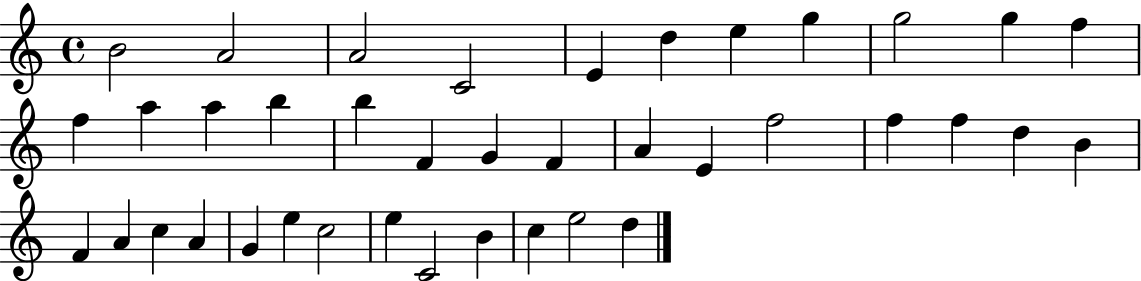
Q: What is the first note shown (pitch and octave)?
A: B4